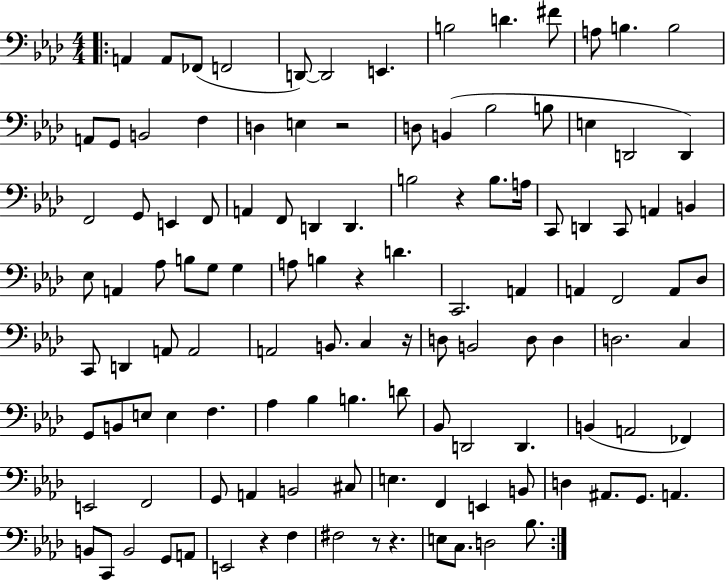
{
  \clef bass
  \numericTimeSignature
  \time 4/4
  \key aes \major
  \repeat volta 2 { \bar ".|:" a,4 a,8 fes,8( f,2 | d,8~) d,2 e,4. | b2 d'4. fis'8 | a8 b4. b2 | \break a,8 g,8 b,2 f4 | d4 e4 r2 | d8 b,4( bes2 b8 | e4 d,2 d,4) | \break f,2 g,8 e,4 f,8 | a,4 f,8 d,4 d,4. | b2 r4 b8. a16 | c,8 d,4 c,8 a,4 b,4 | \break ees8 a,4 aes8 b8 g8 g4 | a8 b4 r4 d'4. | c,2. a,4 | a,4 f,2 a,8 des8 | \break c,8 d,4 a,8 a,2 | a,2 b,8. c4 r16 | d8 b,2 d8 d4 | d2. c4 | \break g,8 b,8 e8 e4 f4. | aes4 bes4 b4. d'8 | bes,8 d,2 d,4. | b,4( a,2 fes,4) | \break e,2 f,2 | g,8 a,4 b,2 cis8 | e4. f,4 e,4 b,8 | d4 ais,8. g,8. a,4. | \break b,8 c,8 b,2 g,8 a,8 | e,2 r4 f4 | fis2 r8 r4. | e8 c8. d2 bes8. | \break }
}